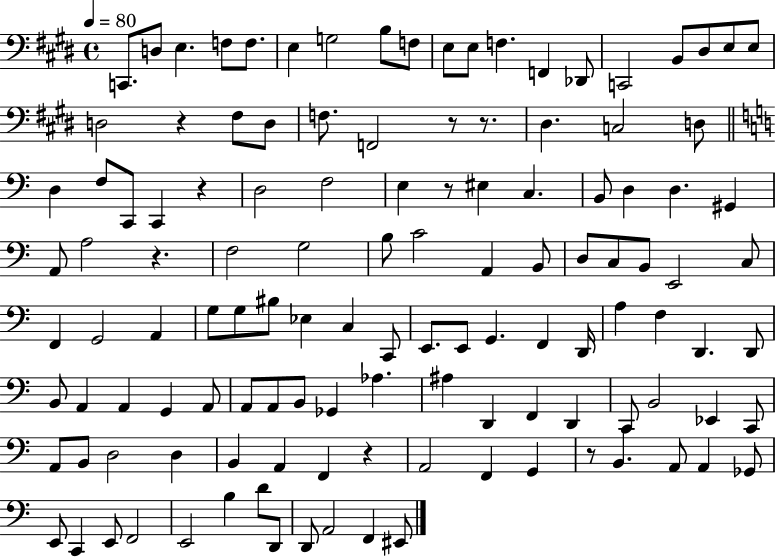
C2/e. D3/e E3/q. F3/e F3/e. E3/q G3/h B3/e F3/e E3/e E3/e F3/q. F2/q Db2/e C2/h B2/e D#3/e E3/e E3/e D3/h R/q F#3/e D3/e F3/e. F2/h R/e R/e. D#3/q. C3/h D3/e D3/q F3/e C2/e C2/q R/q D3/h F3/h E3/q R/e E#3/q C3/q. B2/e D3/q D3/q. G#2/q A2/e A3/h R/q. F3/h G3/h B3/e C4/h A2/q B2/e D3/e C3/e B2/e E2/h C3/e F2/q G2/h A2/q G3/e G3/e B#3/e Eb3/q C3/q C2/e E2/e. E2/e G2/q. F2/q D2/s A3/q F3/q D2/q. D2/e B2/e A2/q A2/q G2/q A2/e A2/e A2/e B2/e Gb2/q Ab3/q. A#3/q D2/q F2/q D2/q C2/e B2/h Eb2/q C2/e A2/e B2/e D3/h D3/q B2/q A2/q F2/q R/q A2/h F2/q G2/q R/e B2/q. A2/e A2/q Gb2/e E2/e C2/q E2/e F2/h E2/h B3/q D4/e D2/e D2/e A2/h F2/q E#2/e